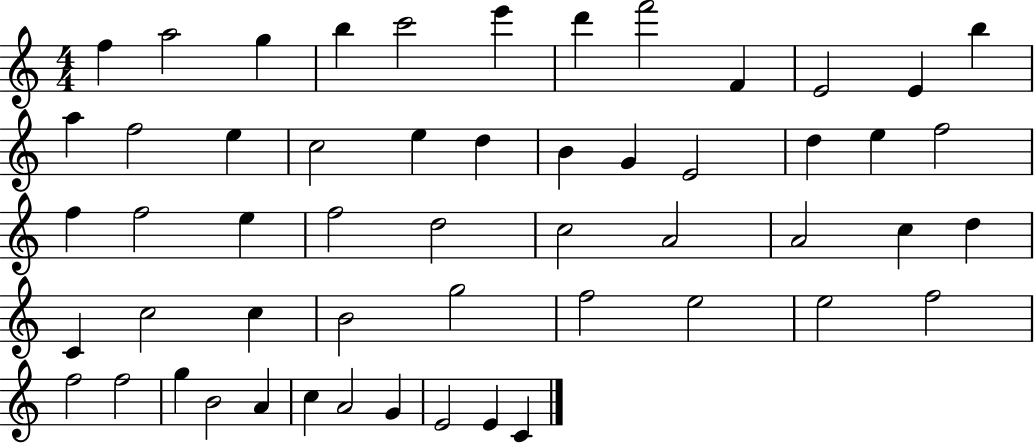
F5/q A5/h G5/q B5/q C6/h E6/q D6/q F6/h F4/q E4/h E4/q B5/q A5/q F5/h E5/q C5/h E5/q D5/q B4/q G4/q E4/h D5/q E5/q F5/h F5/q F5/h E5/q F5/h D5/h C5/h A4/h A4/h C5/q D5/q C4/q C5/h C5/q B4/h G5/h F5/h E5/h E5/h F5/h F5/h F5/h G5/q B4/h A4/q C5/q A4/h G4/q E4/h E4/q C4/q